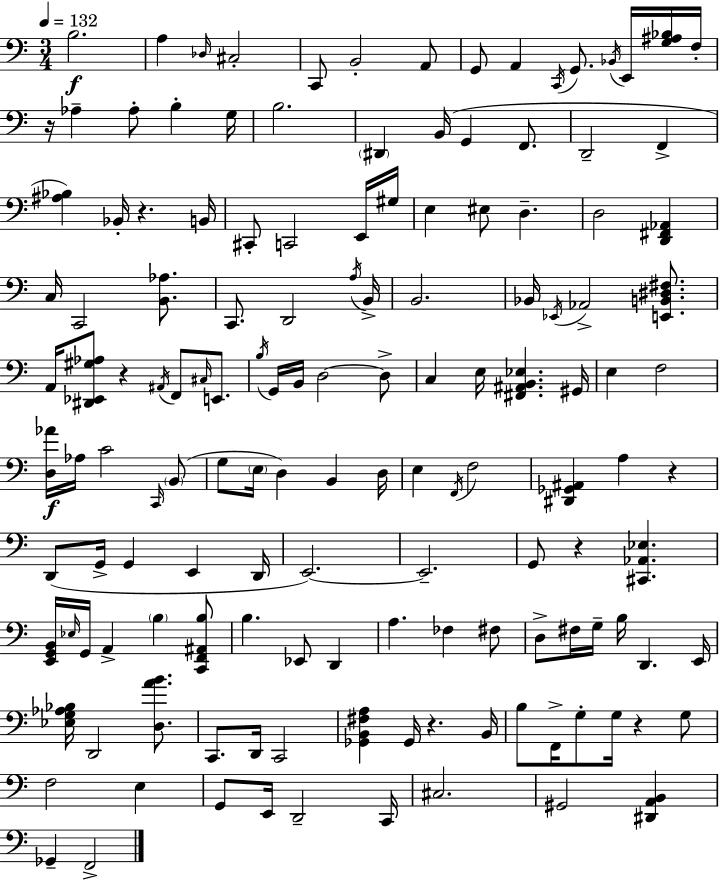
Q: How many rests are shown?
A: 7